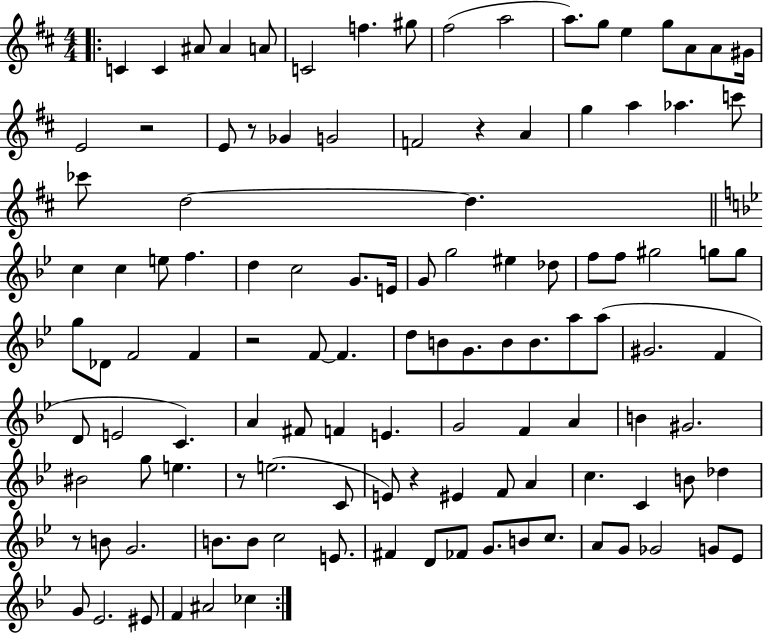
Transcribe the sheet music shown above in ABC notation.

X:1
T:
M:4/4
L:1/8
K:D
|: =C2 =C2 ^A ^A2 =A | =C4 =f3 ^g | (f4 a4 | a3/2) g e2 g A A ^G/2 |
E4 z4 | E z _G2 =G4 | =F4 z2 A2 | g2 a2 _a3 =c' |
_c' d4- d3 ||
K:Gm
c2 c2 =e f3 | d2 c4 G3/2 =E/2 | G g4 ^e2 _d | f f ^g4 =g =g |
g _D F4 F2 | z4 F- F3 | d =B G3/2 =B =B3/2 a (a | ^G6 F2 |
D =E4 C3) | A2 ^F =F2 =E3 | G4 F2 A2 | =B2 ^G6 |
^B4 g =e3 | z (=e6 C | =E) z2 ^E2 F A2 | c3 C2 =B _d2 |
z =B G6 | =B3/2 =B c4 =E3/2 | ^F2 D _F G3/2 =B c3/2 | A G _G4 =G E |
G E6 ^E | F2 ^A4 _c2 :|